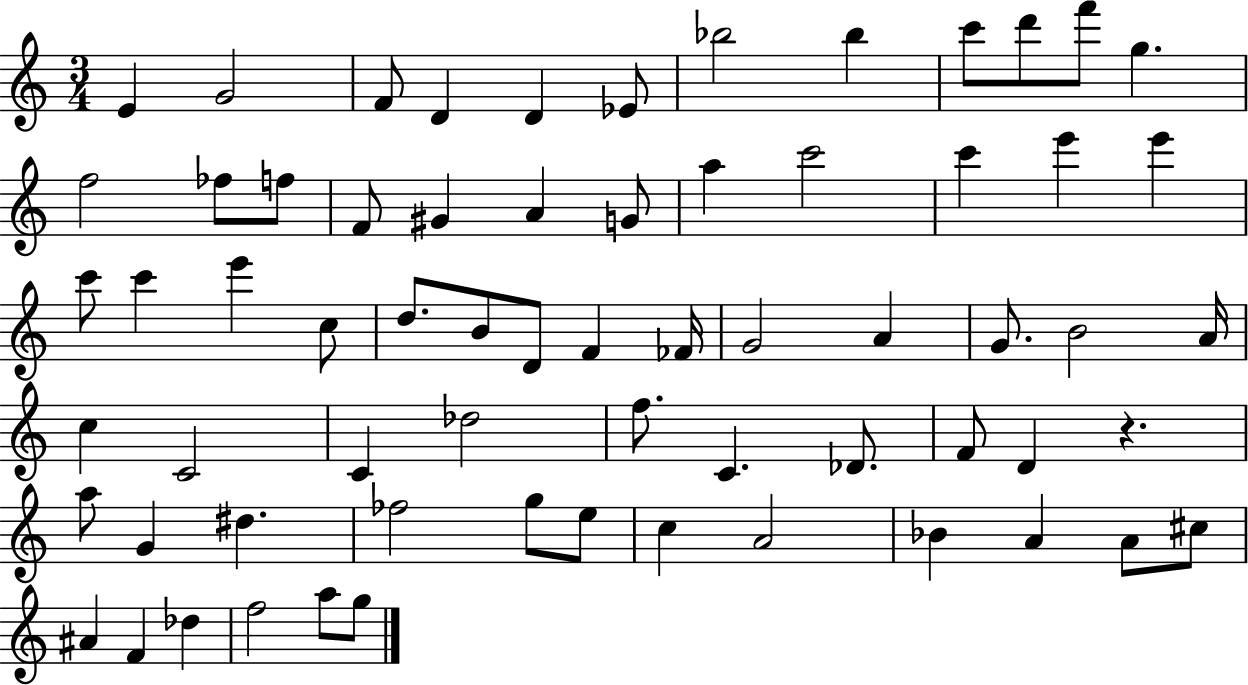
E4/q G4/h F4/e D4/q D4/q Eb4/e Bb5/h Bb5/q C6/e D6/e F6/e G5/q. F5/h Fb5/e F5/e F4/e G#4/q A4/q G4/e A5/q C6/h C6/q E6/q E6/q C6/e C6/q E6/q C5/e D5/e. B4/e D4/e F4/q Fb4/s G4/h A4/q G4/e. B4/h A4/s C5/q C4/h C4/q Db5/h F5/e. C4/q. Db4/e. F4/e D4/q R/q. A5/e G4/q D#5/q. Fb5/h G5/e E5/e C5/q A4/h Bb4/q A4/q A4/e C#5/e A#4/q F4/q Db5/q F5/h A5/e G5/e